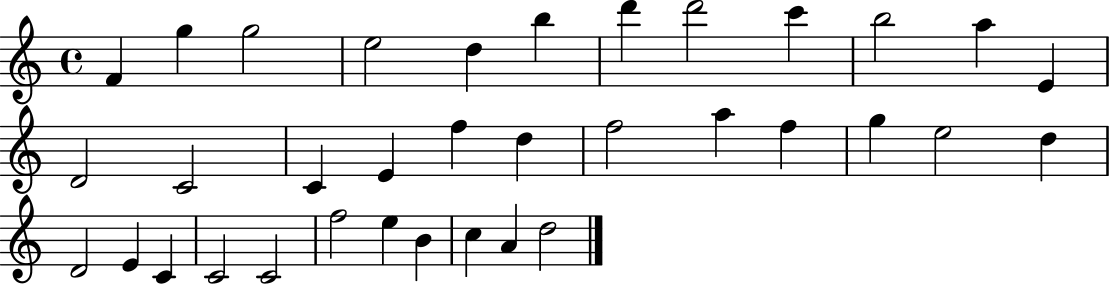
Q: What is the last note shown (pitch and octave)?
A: D5